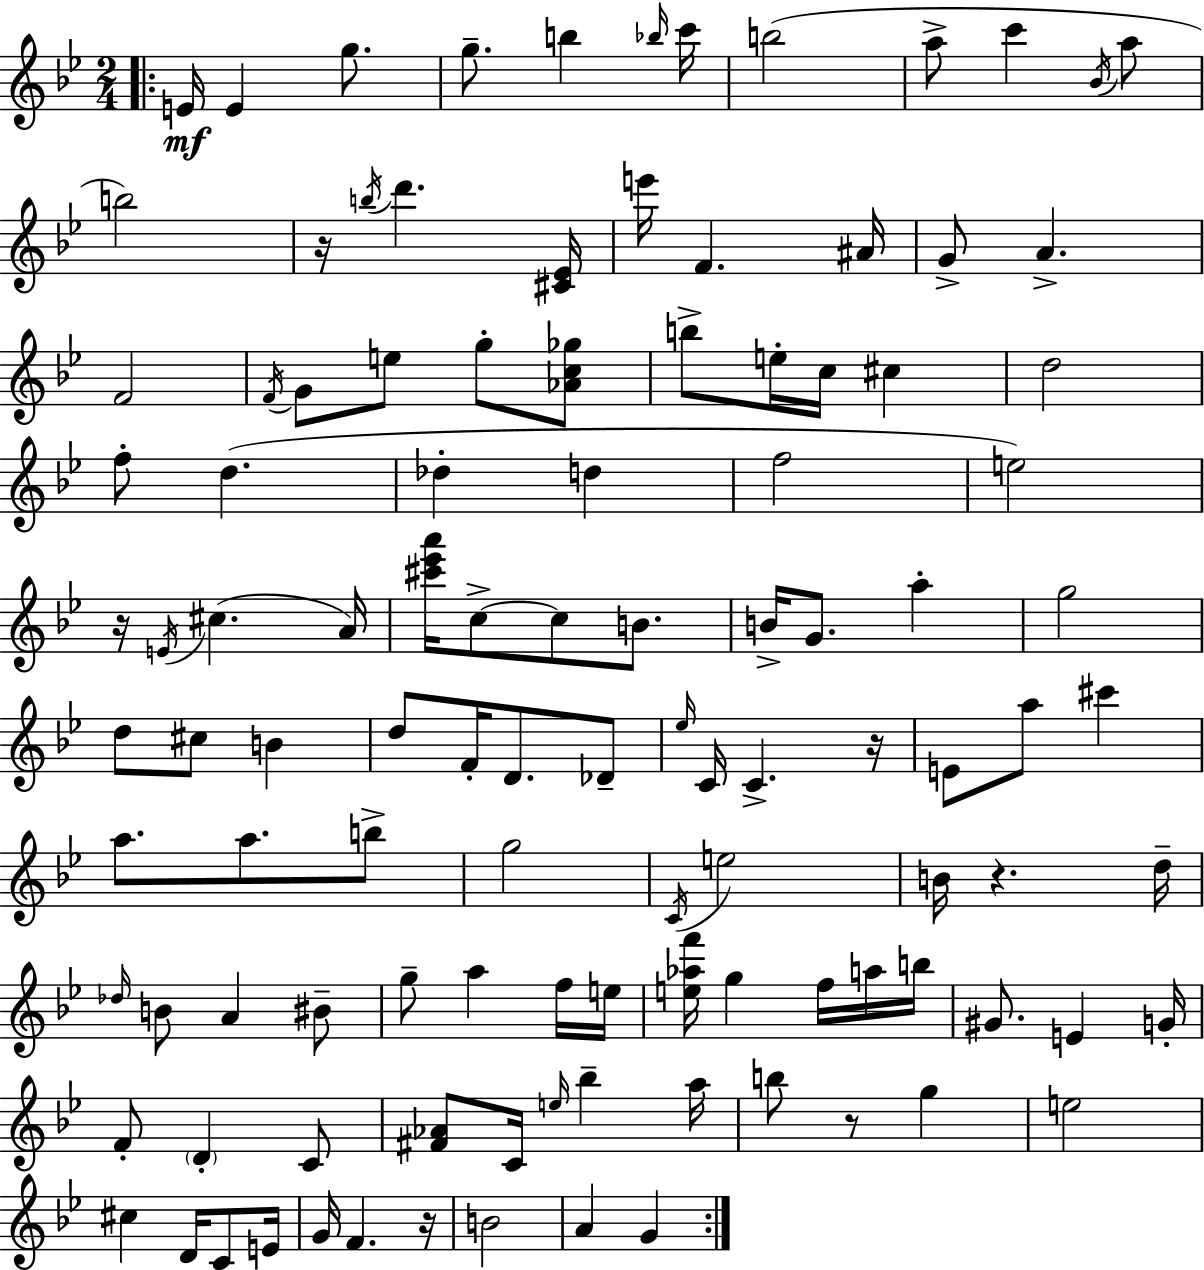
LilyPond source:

{
  \clef treble
  \numericTimeSignature
  \time 2/4
  \key bes \major
  \repeat volta 2 { \bar ".|:" e'16\mf e'4 g''8. | g''8.-- b''4 \grace { bes''16 } c'''16 | b''2( | a''8-> c'''4 \acciaccatura { bes'16 } a''8 | \break b''2) | r16 \acciaccatura { b''16 } d'''4. <cis' ees'>16 | e'''16 f'4. ais'16 | g'8-> a'4.-> | \break f'2 | \acciaccatura { f'16 } g'8 e''8 g''8-. <aes' c'' ges''>8 | b''8-> e''16-. c''16 cis''4 | d''2 | \break f''8-. d''4.( | des''4-. d''4 | f''2 | e''2) | \break r16 \acciaccatura { e'16 }( cis''4. a'16) | <cis''' ees''' a'''>16 c''8->~ c''8 b'8. | b'16-> g'8. a''4-. | g''2 | \break d''8 cis''8 b'4 | d''8 f'16-. d'8. des'8-- | \grace { ees''16 } c'16 c'4.-> r16 | e'8 a''8 cis'''4 | \break a''8. a''8. b''8-> | g''2 | \acciaccatura { c'16 } e''2 | b'16 r4. d''16-- | \break \grace { des''16 } b'8 a'4 bis'8-- | g''8-- a''4 f''16 e''16 | <e'' aes'' f'''>16 g''4 f''16 a''16 b''16 | gis'8. e'4 g'16-. | \break f'8-. \parenthesize d'4-. c'8 | <fis' aes'>8 c'16 \grace { e''16 } bes''4-- a''16 | b''8 r8 g''4 | e''2 | \break cis''4 d'16 c'8 e'16 | g'16 f'4. r16 | b'2 | a'4 g'4 | \break }
}